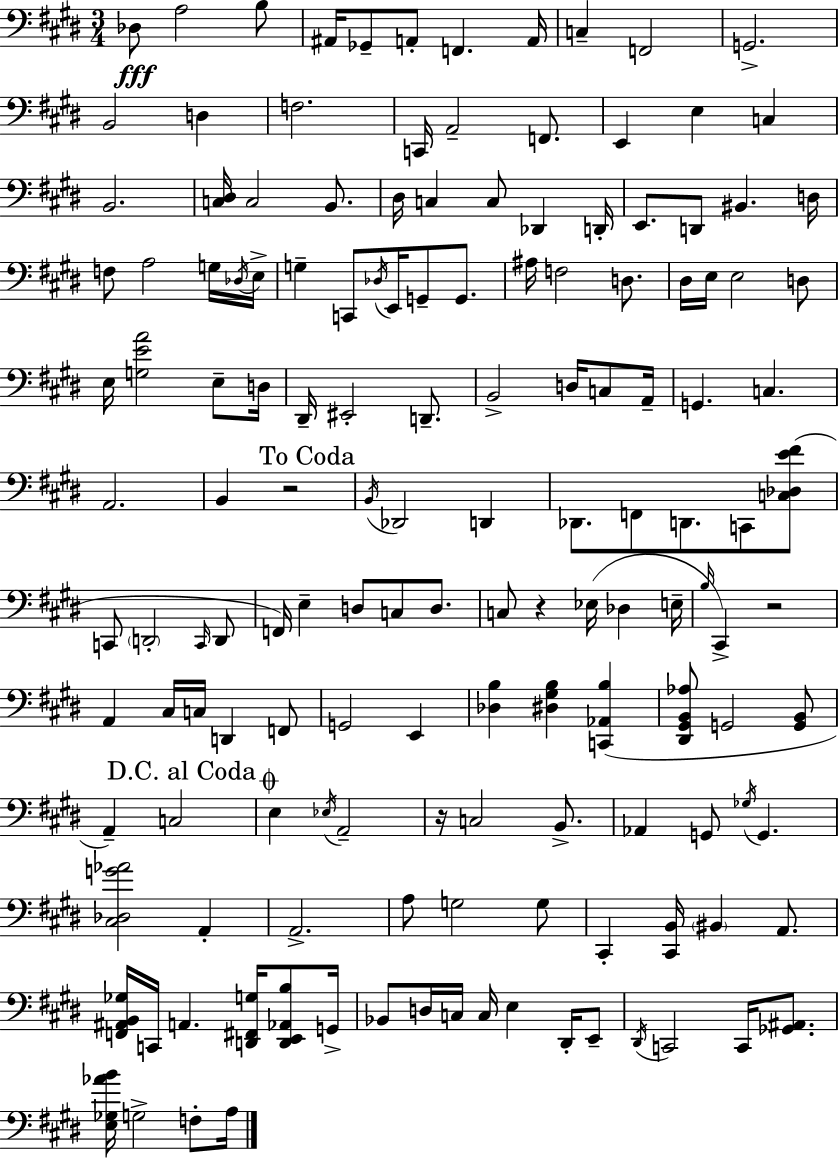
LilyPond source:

{
  \clef bass
  \numericTimeSignature
  \time 3/4
  \key e \major
  des8\fff a2 b8 | ais,16 ges,8-- a,8-. f,4. a,16 | c4-- f,2 | g,2.-> | \break b,2 d4 | f2. | c,16 a,2-- f,8. | e,4 e4 c4 | \break b,2. | <c dis>16 c2 b,8. | dis16 c4 c8 des,4 d,16-. | e,8. d,8 bis,4. d16 | \break f8 a2 g16 \acciaccatura { des16 } e16-> | g4-- c,8 \acciaccatura { des16 } e,16 g,8-- g,8. | ais16 f2 d8. | dis16 e16 e2 d8 | \break e16 <g e' a'>2 e8-- d16 | dis,16-- eis,2-. d,8.-- | b,2-> d16 c8 a,16-- | g,4. c4. | \break a,2. | b,4 r2 | \once \override Score.RehearsalMark.break-visibility = #begin-of-line-invisible \once \override Score.RehearsalMark.self-alignment-X = #RIGHT \mark "To Coda" \acciaccatura { b,16 } des,2 d,4 | des,8. f,8 d,8. c,8 <c des e' fis'>8( | \break c,8 \parenthesize d,2-. \grace { c,16 } d,8 | f,16) e4-- d8 c8 d8. | c8 r4 ees16( des4 e16-- | \grace { b16 } cis,4->) r2 | \break a,4 cis16 c16 d,4 f,8 | g,2 e,4 | <des b>4 <dis gis b>4 <c, aes, b>4( | <dis, gis, b, aes>8 g,2 <g, b,>8 | \break a,4--) c2 | \once \override Score.RehearsalMark.break-visibility = #begin-of-line-invisible \once \override Score.RehearsalMark.self-alignment-X = #RIGHT \mark "D.C. al Coda" <>^\markup { \musicglyph "scripts.coda" } e4 \acciaccatura { ees16 } a,2-- | r16 c2 b,8.-> | aes,4 g,8 \acciaccatura { ges16 } g,4. | \break <cis des g' aes'>2 a,4-. | a,2.-> | a8 g2 g8 | cis,4-. <cis, b,>16 \parenthesize bis,4 a,8. | \break <f, ais, b, ges>16 c,16 a,4. <d, fis, g>16 <d, e, aes, b>8 g,16-> | bes,8 d16 c16 c16 e4 dis,16-. e,8-- | \acciaccatura { dis,16 } c,2 c,16 <ges, ais,>8. | <e ges aes' b'>16 g2-> f8-. a16 | \break \bar "|."
}